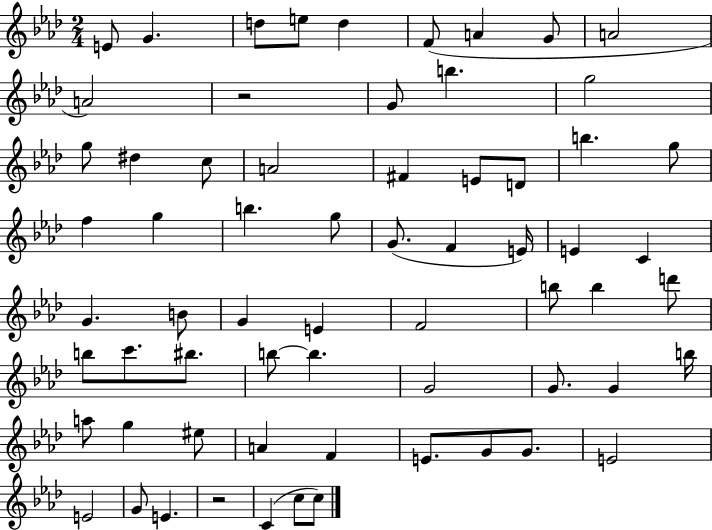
X:1
T:
M:2/4
L:1/8
K:Ab
=E G3 | =d =e =d2 | (F =A2 G | =A4 |
=A4) | z4 | G =b3 | g4 |
g ^d2 c | =A4 | ^F2 =E =D | =b3 g |
f2 g2 | =b3 g | (G3/2 F2 =E/2) | =E2 C2 |
G3 =B | G2 =E2 | F4 | =b =b2 =d' |
=b c'3/2 ^b3/2 | =b- =b3 | G4 | G3/2 G2 =b/2 |
=a g2 ^e | =A2 F2 | =E3/2 G G3/2 | =E4 |
=E4 | G =E3 | z4 | (C2 c c) |]